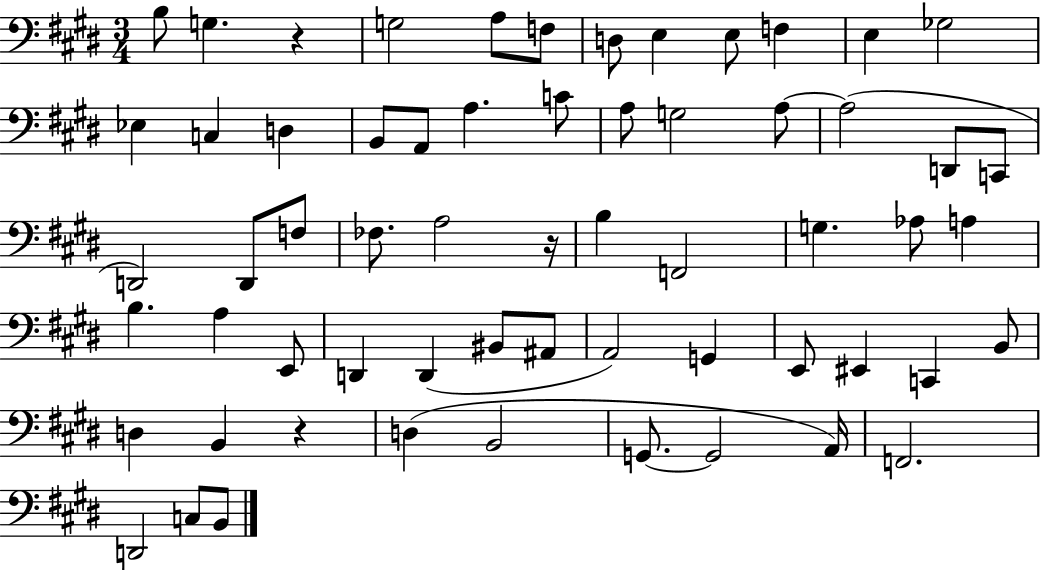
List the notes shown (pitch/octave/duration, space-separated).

B3/e G3/q. R/q G3/h A3/e F3/e D3/e E3/q E3/e F3/q E3/q Gb3/h Eb3/q C3/q D3/q B2/e A2/e A3/q. C4/e A3/e G3/h A3/e A3/h D2/e C2/e D2/h D2/e F3/e Fb3/e. A3/h R/s B3/q F2/h G3/q. Ab3/e A3/q B3/q. A3/q E2/e D2/q D2/q B#2/e A#2/e A2/h G2/q E2/e E#2/q C2/q B2/e D3/q B2/q R/q D3/q B2/h G2/e. G2/h A2/s F2/h. D2/h C3/e B2/e